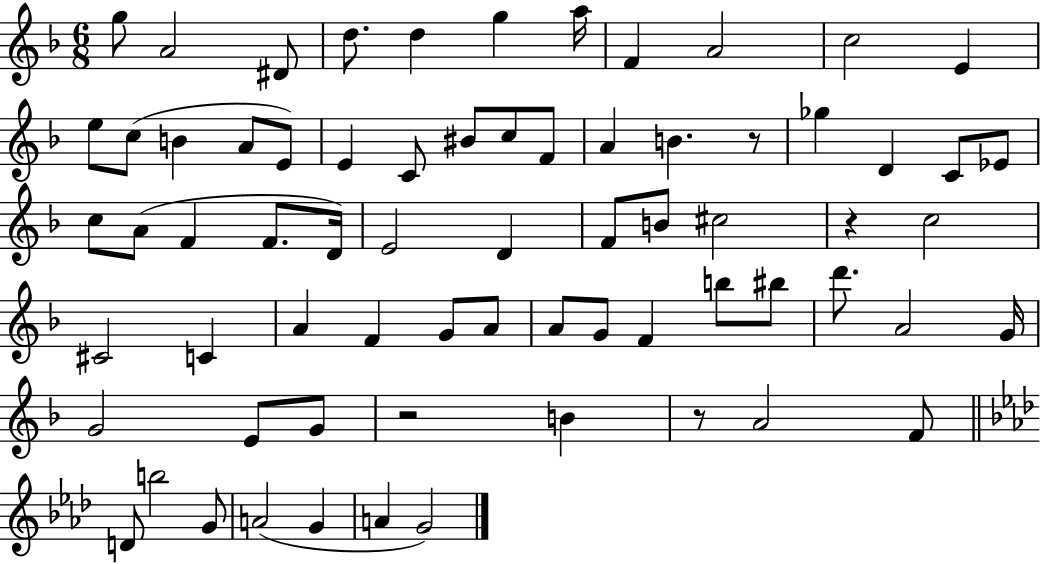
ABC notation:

X:1
T:
M:6/8
L:1/8
K:F
g A4 ^D | d3/2 d2 g2 a/2 | F2 A4 | c4 E2 |
e (c =B2 A E) | E2 C ^B c F | A2 =B3 z | _g2 D2 C _E |
c (A F2 F3/2 D/2) | E4 D2 | F =B ^c4 | z2 c4 |
^C4 =C2 | A2 F2 G A | A G F2 =b ^b | d'3/2 A4 G/2 |
G4 E G | z4 =B2 | z A4 F ||
K:Fm
=D =b4 G | (=A4 G2 | =A2 G4) |]